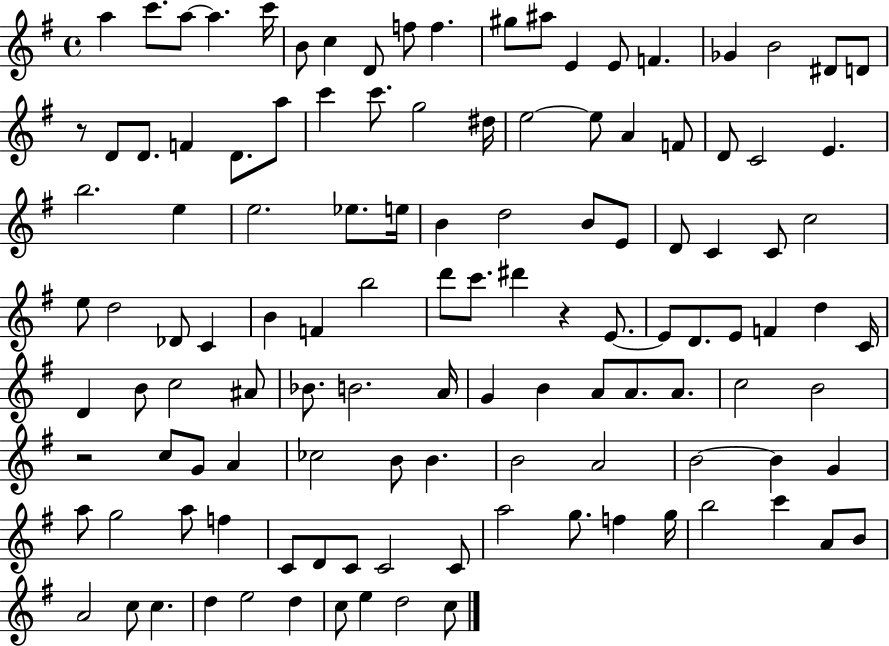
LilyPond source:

{
  \clef treble
  \time 4/4
  \defaultTimeSignature
  \key g \major
  a''4 c'''8. a''8~ a''4. c'''16 | b'8 c''4 d'8 f''8 f''4. | gis''8 ais''8 e'4 e'8 f'4. | ges'4 b'2 dis'8 d'8 | \break r8 d'8 d'8. f'4 d'8. a''8 | c'''4 c'''8. g''2 dis''16 | e''2~ e''8 a'4 f'8 | d'8 c'2 e'4. | \break b''2. e''4 | e''2. ees''8. e''16 | b'4 d''2 b'8 e'8 | d'8 c'4 c'8 c''2 | \break e''8 d''2 des'8 c'4 | b'4 f'4 b''2 | d'''8 c'''8. dis'''4 r4 e'8.~ | e'8 d'8. e'8 f'4 d''4 c'16 | \break d'4 b'8 c''2 ais'8 | bes'8. b'2. a'16 | g'4 b'4 a'8 a'8. a'8. | c''2 b'2 | \break r2 c''8 g'8 a'4 | ces''2 b'8 b'4. | b'2 a'2 | b'2~ b'4 g'4 | \break a''8 g''2 a''8 f''4 | c'8 d'8 c'8 c'2 c'8 | a''2 g''8. f''4 g''16 | b''2 c'''4 a'8 b'8 | \break a'2 c''8 c''4. | d''4 e''2 d''4 | c''8 e''4 d''2 c''8 | \bar "|."
}